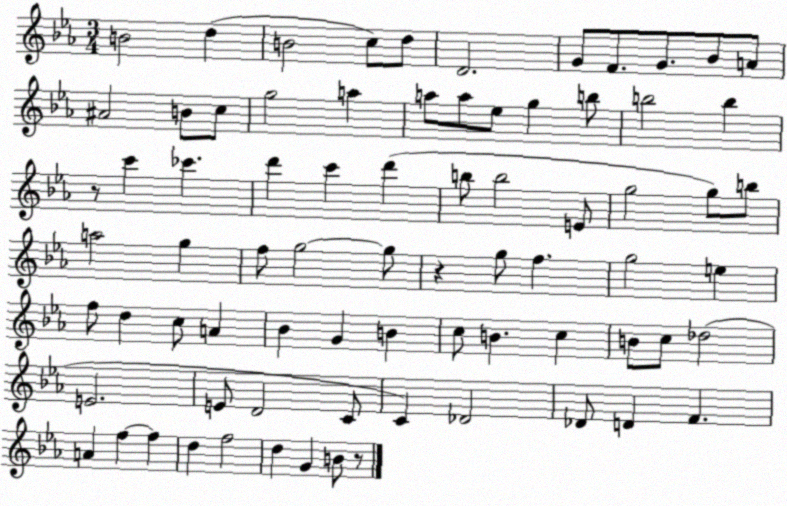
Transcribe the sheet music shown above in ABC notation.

X:1
T:
M:3/4
L:1/8
K:Eb
=B4 (d2 | =B4 c) d | D6 | G F3/2 G3/2 B =A |
^A4 =B c | g4 =a2 | =a =a e g2 =b | =b4 =b2 |
z c'2 _c'3 | d'2 c'2 (d'2 | =b =b4 =E | g4 g) =b |
=a4 g2 | f g4- g | z2 g f3 | g4 =e2 |
f d2 c =A2 | B2 G2 =B2 | c =B3 c2 | =B c (_d4 |
=E6 | =E D4 C | C2) _D4 | _D =D2 F3 |
=A2 f2- f2 | d2 f4 | d2 G2 =B z |]